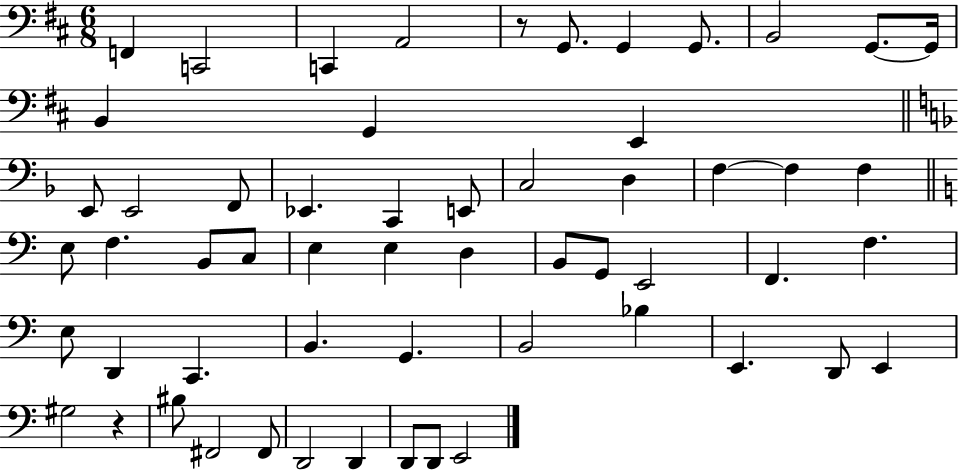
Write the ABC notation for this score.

X:1
T:
M:6/8
L:1/8
K:D clef=bass
=F,,2 =C,,4 | =C,,2 A,,4 | z G,,3/2 G,,2 G,,3/2 | B,,4 G,,3/2- G,,/2 |
B,,2 G,,2 E,,2 ||
K:F clef=bass
E,, E,,4 F,, | _E,,3 C,,2 =E,, | C,4 D,2 | F,2- F,2 F,2 ||
K:Am clef=bass
E, F,3 B,, C, | E,2 E,2 D,2 | B,, G,, E,,4 | F,,3 F,3 |
E, D,,2 C,,3 | B,,3 G,,3 | B,,4 _B,2 | E,,3 D,, E,,2 |
^G,4 z2 | ^B, ^F,,4 ^F,, | D,,4 D,,2 | D,, D,, E,,4 |]